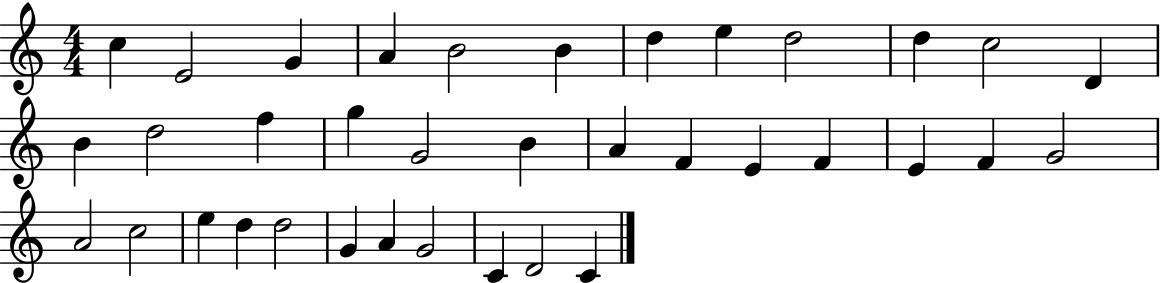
{
  \clef treble
  \numericTimeSignature
  \time 4/4
  \key c \major
  c''4 e'2 g'4 | a'4 b'2 b'4 | d''4 e''4 d''2 | d''4 c''2 d'4 | \break b'4 d''2 f''4 | g''4 g'2 b'4 | a'4 f'4 e'4 f'4 | e'4 f'4 g'2 | \break a'2 c''2 | e''4 d''4 d''2 | g'4 a'4 g'2 | c'4 d'2 c'4 | \break \bar "|."
}